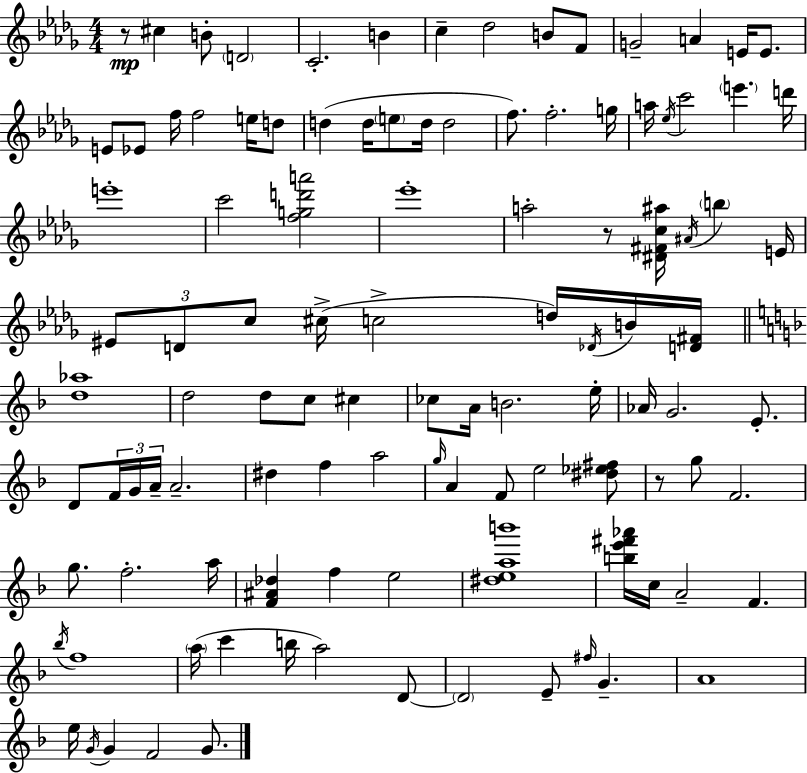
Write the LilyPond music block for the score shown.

{
  \clef treble
  \numericTimeSignature
  \time 4/4
  \key bes \minor
  r8\mp cis''4 b'8-. \parenthesize d'2 | c'2.-. b'4 | c''4-- des''2 b'8 f'8 | g'2-- a'4 e'16 e'8. | \break e'8 ees'8 f''16 f''2 e''16 d''8 | d''4( d''16 \parenthesize e''8 d''16 d''2 | f''8.) f''2.-. g''16 | a''16 \acciaccatura { ees''16 } c'''2 \parenthesize e'''4. d'''16 | \break e'''1-. | c'''2 <f'' g'' d''' a'''>2 | ees'''1-. | a''2-. r8 <dis' fis' c'' ais''>16 \acciaccatura { ais'16 } \parenthesize b''4 e'16 | \break \tuplet 3/2 { eis'8 d'8 c''8 } cis''16->( c''2-> d''16) \acciaccatura { des'16 } b'16 <d' fis'>16 | \bar "||" \break \key d \minor <d'' aes''>1 | d''2 d''8 c''8 cis''4 | ces''8 a'16 b'2. e''16-. | aes'16 g'2. e'8.-. | \break d'8 \tuplet 3/2 { f'16 g'16 a'16-- } a'2.-- | dis''4 f''4 a''2 | \grace { g''16 } a'4 f'8 e''2 <dis'' ees'' fis''>8 | r8 g''8 f'2. | \break g''8. f''2.-. a''16 | <f' ais' des''>4 f''4 e''2 | <dis'' e'' a'' b'''>1 | <b'' e''' fis''' aes'''>16 c''16 a'2-- f'4. | \break \acciaccatura { bes''16 } f''1 | \parenthesize a''16( c'''4 b''16 a''2) d'8~ | \parenthesize d'2 e'8-- \grace { fis''16 } g'4.-- | a'1 | \break e''16 \acciaccatura { g'16 } g'4 f'2 g'8. | \bar "|."
}